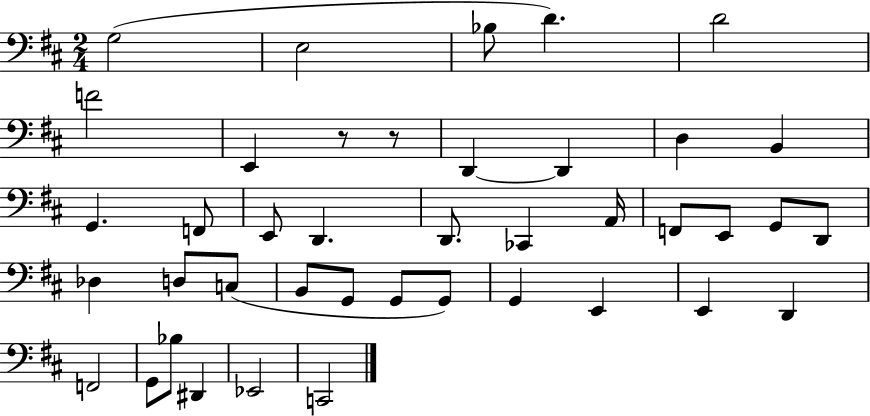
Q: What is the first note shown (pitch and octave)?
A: G3